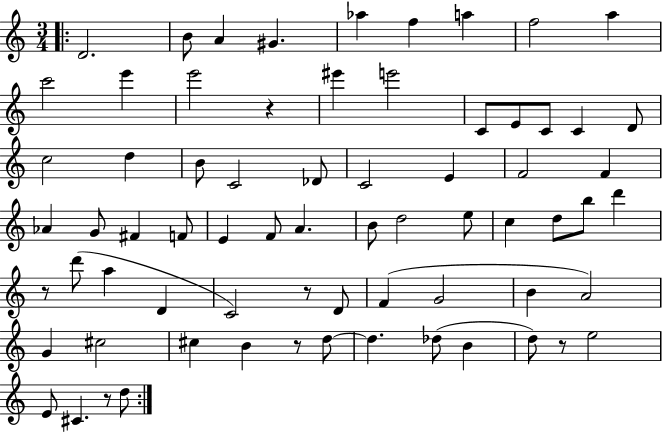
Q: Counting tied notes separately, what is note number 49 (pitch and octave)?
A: G4